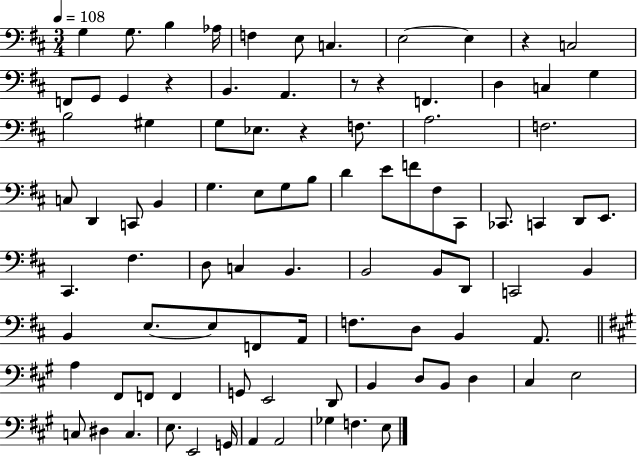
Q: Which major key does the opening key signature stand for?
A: D major